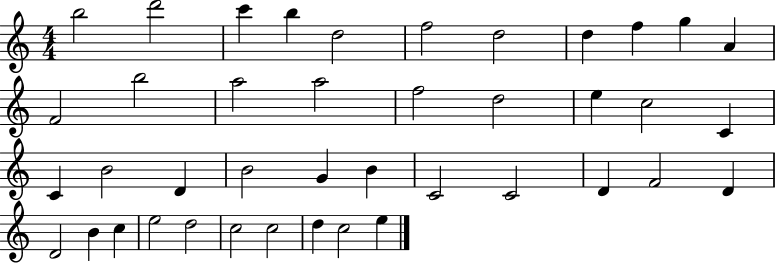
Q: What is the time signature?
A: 4/4